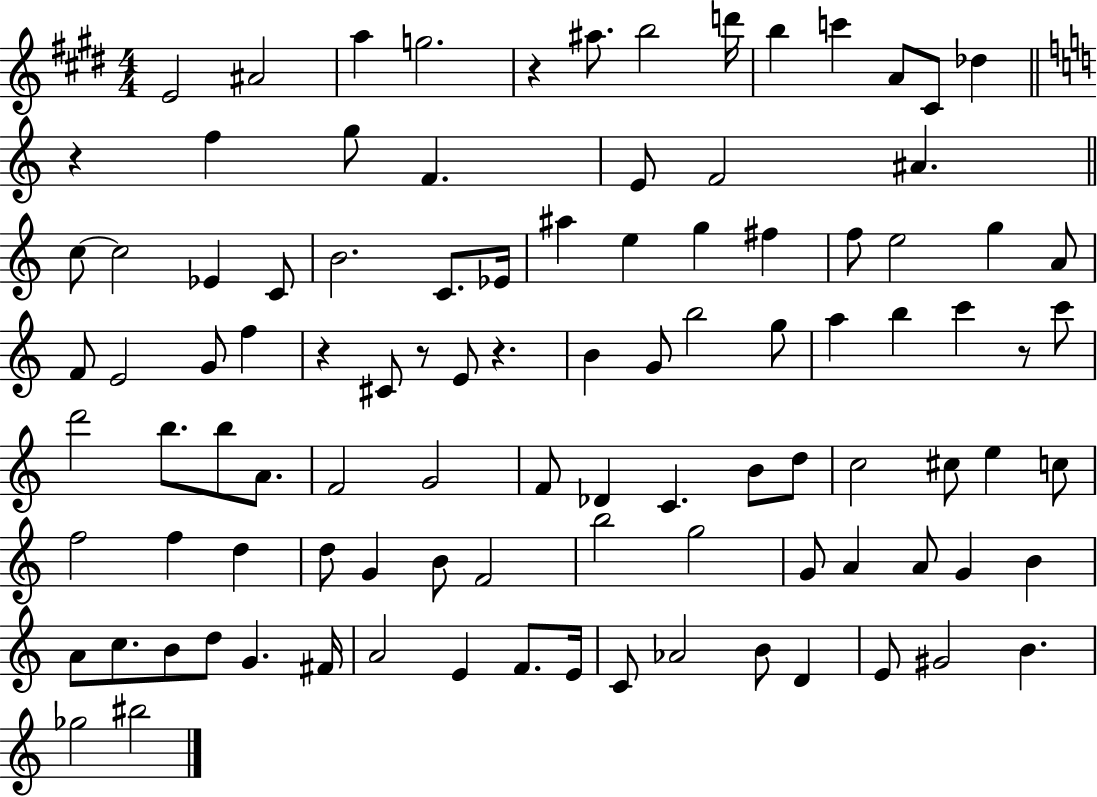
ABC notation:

X:1
T:
M:4/4
L:1/8
K:E
E4 ^A4 | a2 =g6 | z2 ^a3/2 b4 =d'/2 | b2 =c'2 A ^C _d2 ||
K:C
z2 f2 g F3 | E F4 ^A3 ||
K:Am
c- c4 _E2 C | B6 C3/2 _E/2 | ^a2 e2 g2 ^f2 | f e4 g2 A |
F E4 G f2 | z2 ^C z E z3 | B2 G b4 g | a2 b2 c'2 z c' |
d'4 b3/2 b A3/2 | F4 G4 | F _D2 C3 B =d | c4 ^c e2 =c |
f4 f2 d2 | d G2 B F4 | b4 g4 | G A2 A G2 B2 |
A c3/2 B d G3 ^F/2 | A4 E2 F3/2 E/2 | C _A4 B D2 | E ^G4 B3 |
_g4 ^b4 |]